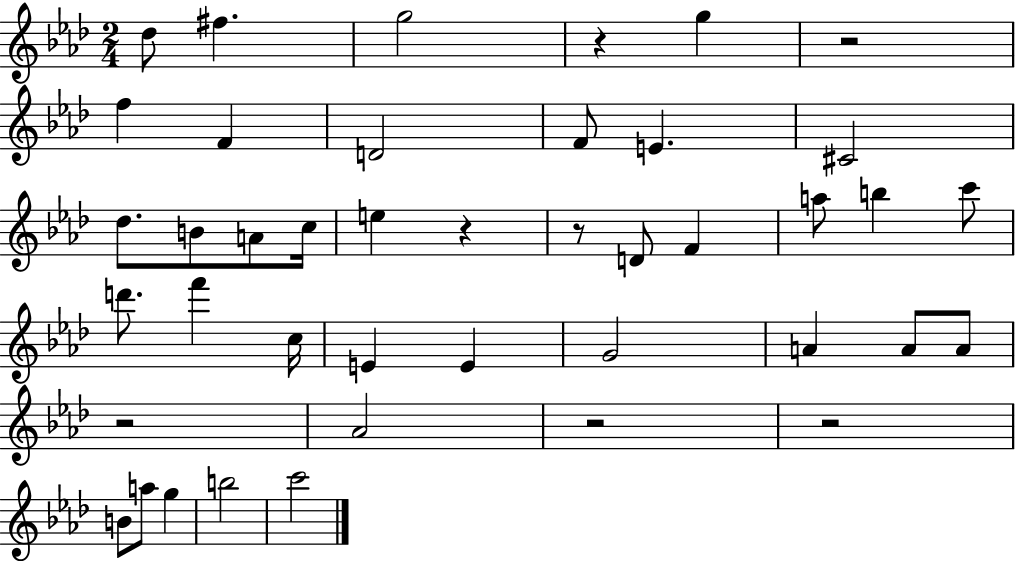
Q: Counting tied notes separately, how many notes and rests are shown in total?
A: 42